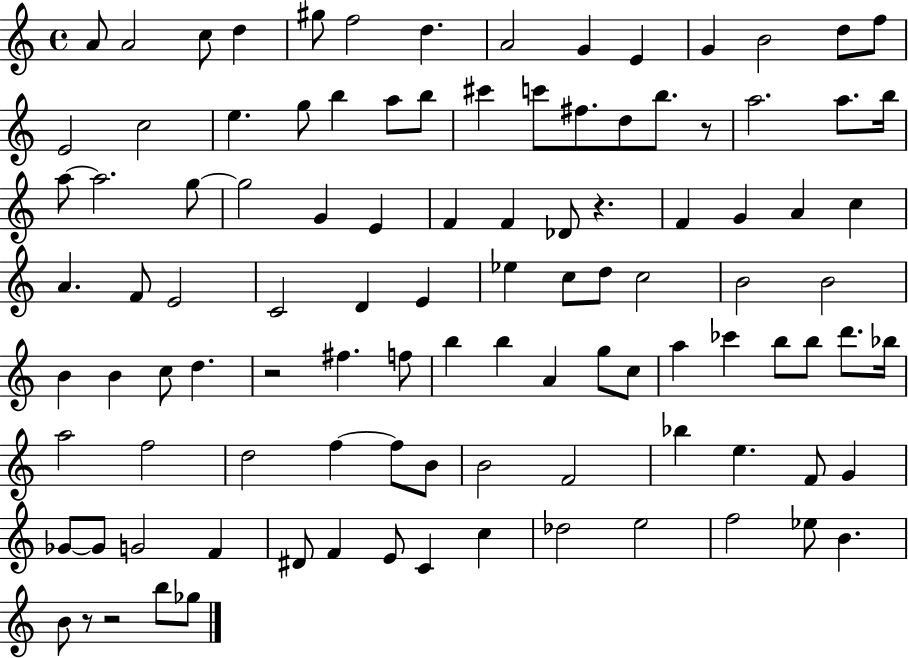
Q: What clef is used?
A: treble